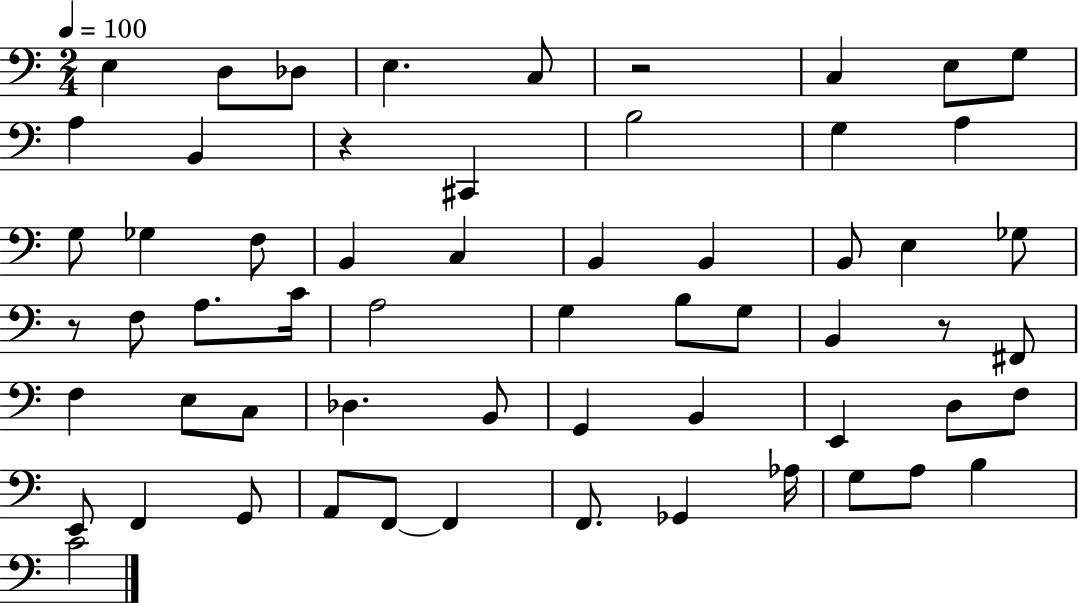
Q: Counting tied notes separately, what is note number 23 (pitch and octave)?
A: E3